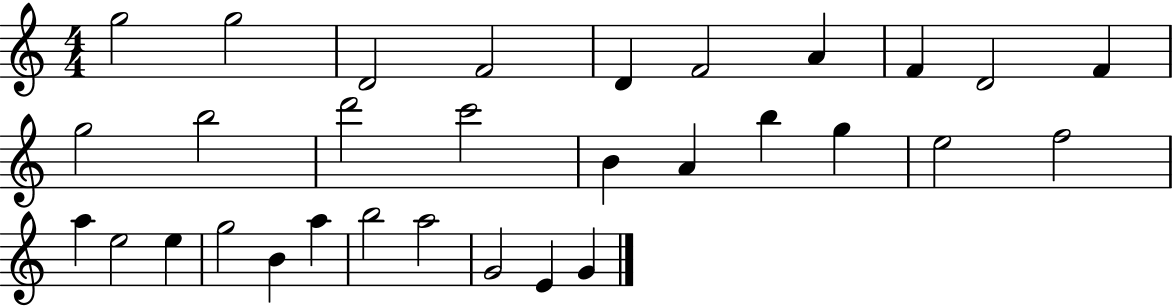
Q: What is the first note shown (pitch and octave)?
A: G5